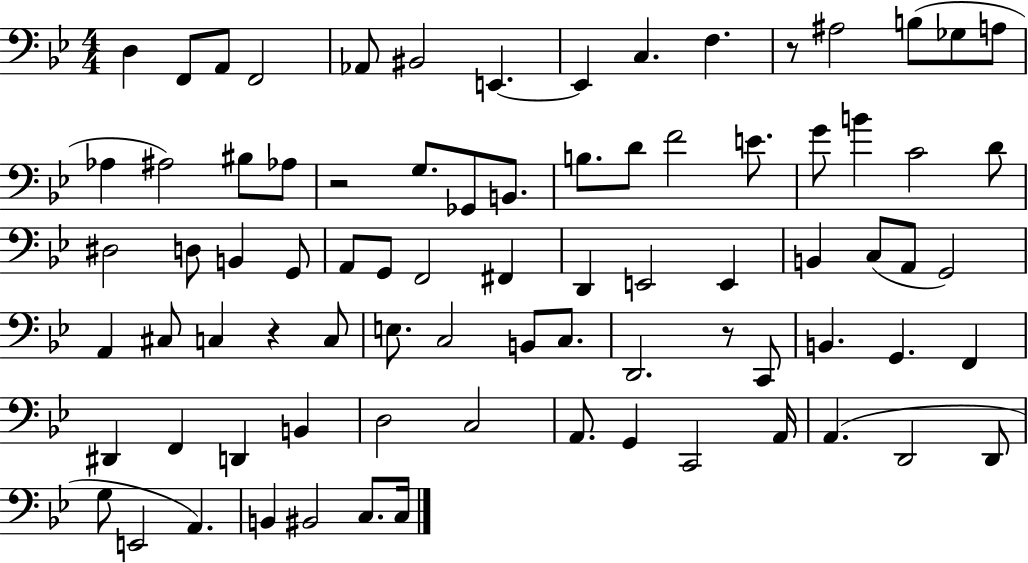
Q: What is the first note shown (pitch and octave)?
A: D3